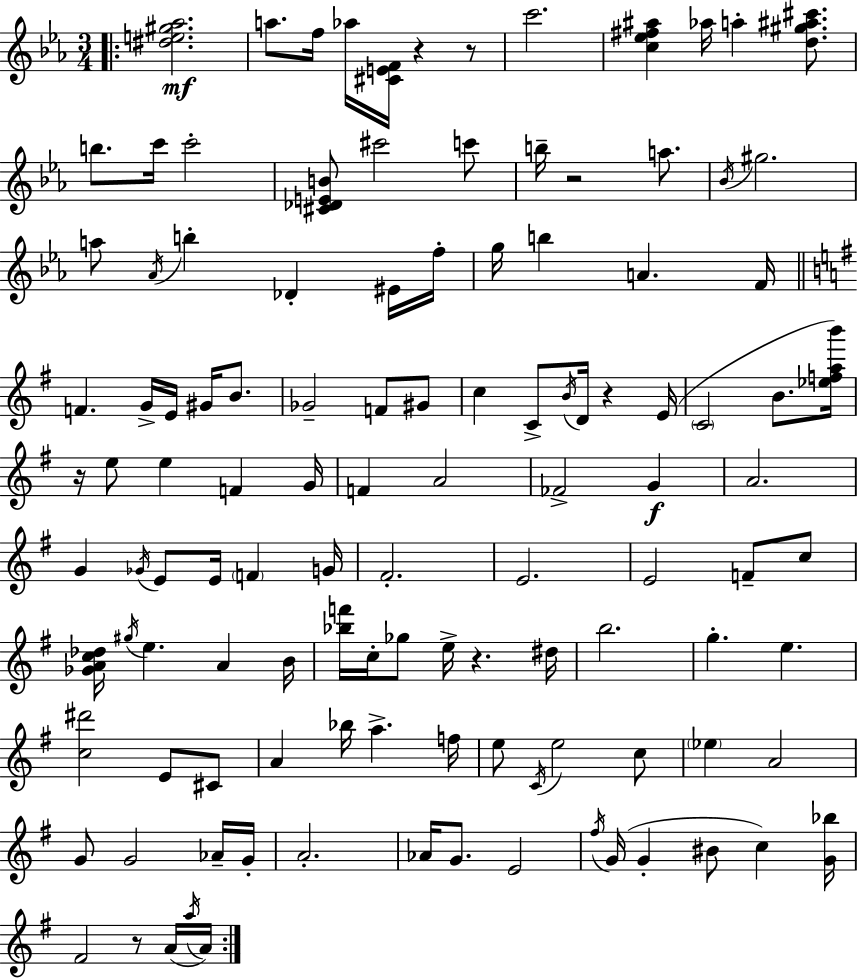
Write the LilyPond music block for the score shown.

{
  \clef treble
  \numericTimeSignature
  \time 3/4
  \key ees \major
  \repeat volta 2 { \bar ".|:" <dis'' e'' gis'' aes''>2.\mf | a''8. f''16 aes''16 <cis' e' f'>16 r4 r8 | c'''2. | <c'' ees'' fis'' ais''>4 aes''16 a''4-. <d'' gis'' ais'' cis'''>8. | \break b''8. c'''16 c'''2-. | <cis' des' e' b'>8 cis'''2 c'''8 | b''16-- r2 a''8. | \acciaccatura { bes'16 } gis''2. | \break a''8 \acciaccatura { aes'16 } b''4-. des'4-. eis'16 f''16-. | g''16 b''4 a'4. f'16 | \bar "||" \break \key g \major f'4. g'16-> e'16 gis'16 b'8. | ges'2-- f'8 gis'8 | c''4 c'8-> \acciaccatura { b'16 } d'16 r4 e'16( | \parenthesize c'2 b'8. <ees'' f'' a'' b'''>16) | \break r16 e''8 e''4 f'4 g'16 | f'4 a'2 | fes'2-> g'4\f | a'2. | \break g'4 \acciaccatura { ges'16 } e'8 e'16 \parenthesize f'4 g'16 | fis'2.-. | e'2. | e'2 f'8-- c''8 | \break <ges' a' c'' des''>16 \acciaccatura { gis''16 } e''4. a'4 b'16 | <bes'' f'''>16 c''16-. ges''8 e''16-> r4. dis''16 | b''2. | g''4.-. e''4. | \break <c'' dis'''>2 e'8 cis'8 | a'4 bes''16 a''4.-> f''16 | e''8 \acciaccatura { c'16 } e''2 c''8 | \parenthesize ees''4 a'2 | \break g'8 g'2 aes'16-- g'16-. | a'2.-. | aes'16 g'8. e'2 | \acciaccatura { fis''16 } g'16( g'4-. bis'8 c''4) <g' bes''>16 | \break fis'2 r8 a'16( \acciaccatura { a''16 } a'16) | }
}